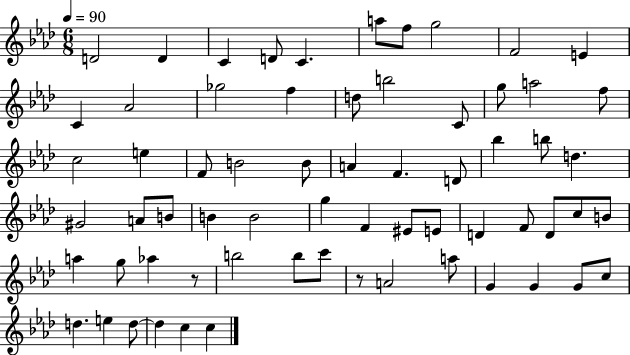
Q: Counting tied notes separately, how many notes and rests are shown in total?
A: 65